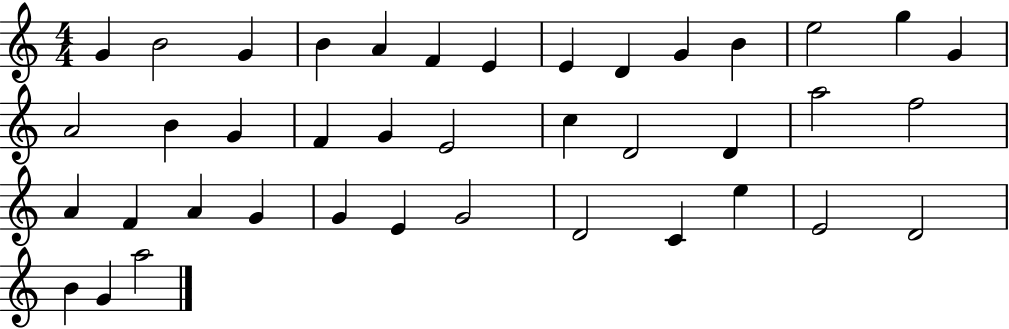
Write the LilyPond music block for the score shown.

{
  \clef treble
  \numericTimeSignature
  \time 4/4
  \key c \major
  g'4 b'2 g'4 | b'4 a'4 f'4 e'4 | e'4 d'4 g'4 b'4 | e''2 g''4 g'4 | \break a'2 b'4 g'4 | f'4 g'4 e'2 | c''4 d'2 d'4 | a''2 f''2 | \break a'4 f'4 a'4 g'4 | g'4 e'4 g'2 | d'2 c'4 e''4 | e'2 d'2 | \break b'4 g'4 a''2 | \bar "|."
}